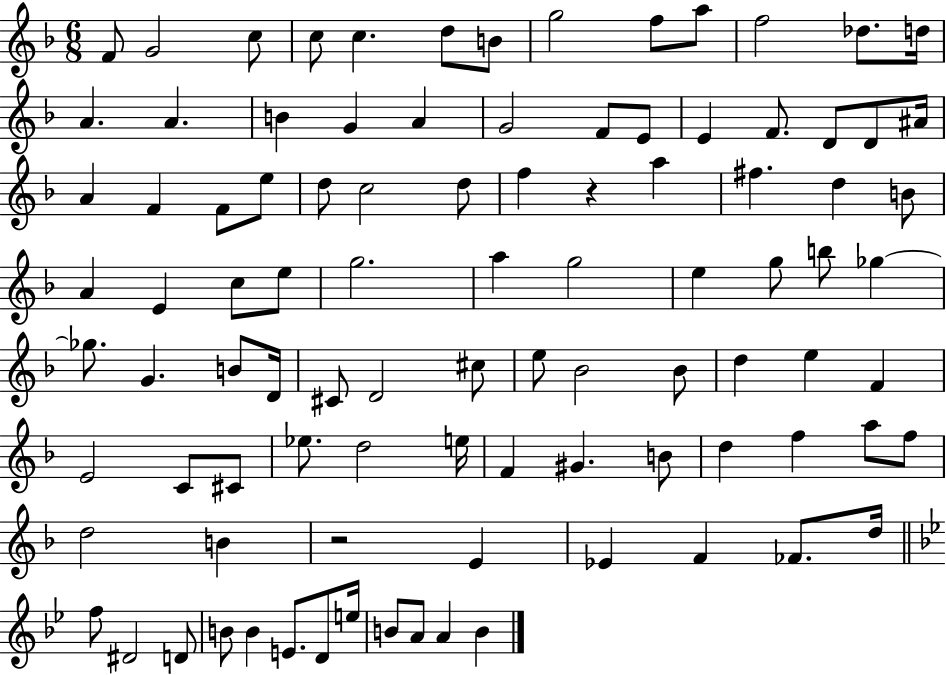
F4/e G4/h C5/e C5/e C5/q. D5/e B4/e G5/h F5/e A5/e F5/h Db5/e. D5/s A4/q. A4/q. B4/q G4/q A4/q G4/h F4/e E4/e E4/q F4/e. D4/e D4/e A#4/s A4/q F4/q F4/e E5/e D5/e C5/h D5/e F5/q R/q A5/q F#5/q. D5/q B4/e A4/q E4/q C5/e E5/e G5/h. A5/q G5/h E5/q G5/e B5/e Gb5/q Gb5/e. G4/q. B4/e D4/s C#4/e D4/h C#5/e E5/e Bb4/h Bb4/e D5/q E5/q F4/q E4/h C4/e C#4/e Eb5/e. D5/h E5/s F4/q G#4/q. B4/e D5/q F5/q A5/e F5/e D5/h B4/q R/h E4/q Eb4/q F4/q Fb4/e. D5/s F5/e D#4/h D4/e B4/e B4/q E4/e. D4/e E5/s B4/e A4/e A4/q B4/q